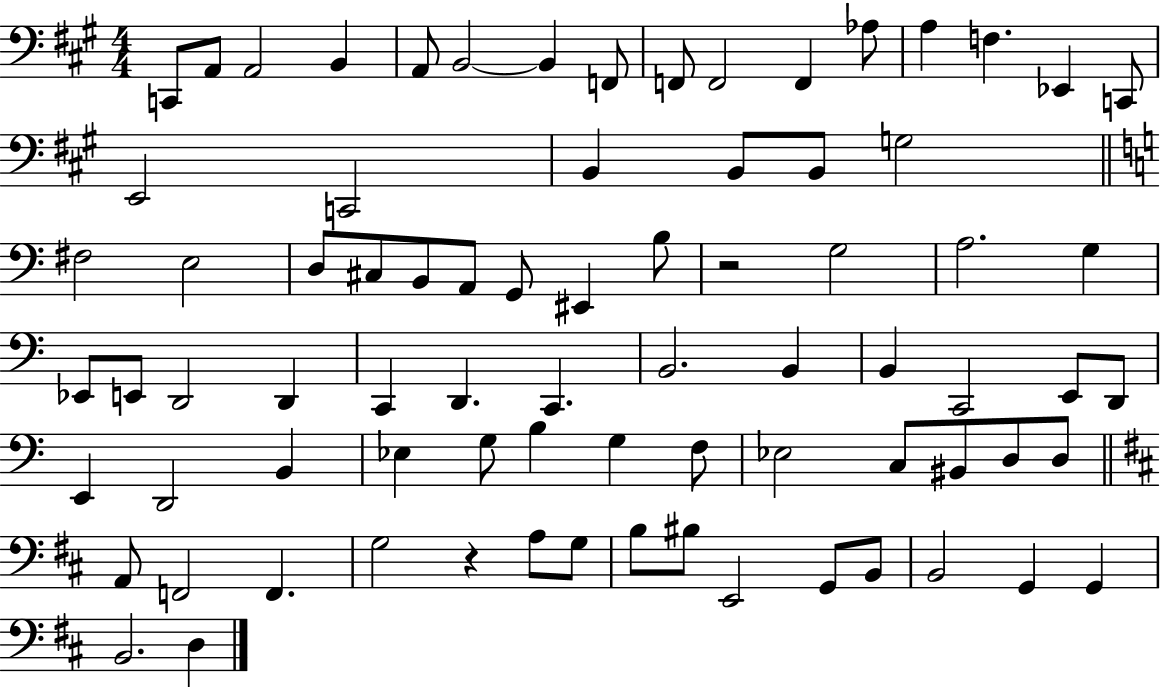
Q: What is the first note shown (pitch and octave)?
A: C2